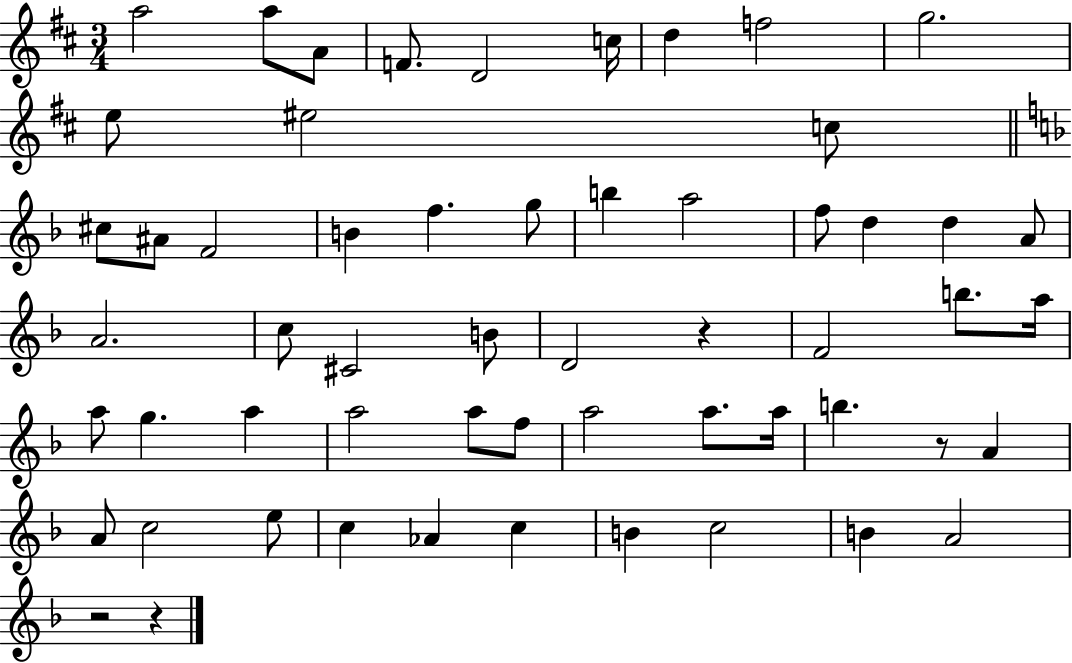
X:1
T:
M:3/4
L:1/8
K:D
a4 a A | =F3/2 D4 =c/2 | d2 =f4 | g6 |
e ^e4 =c ||
K:F
^c ^A F4 | =B2 f3 g | =b2 a4 | f d2 d2 A |
A6 | c ^C4 =B | D4 z2 | F4 =b3/2 a/2 |
a g3 a2 | a4 a f | a4 a3/2 a/2 | =b3 z A2 |
A c4 e | c2 _A2 c2 | =B2 c4 | =B2 A4 |
z4 z2 |]